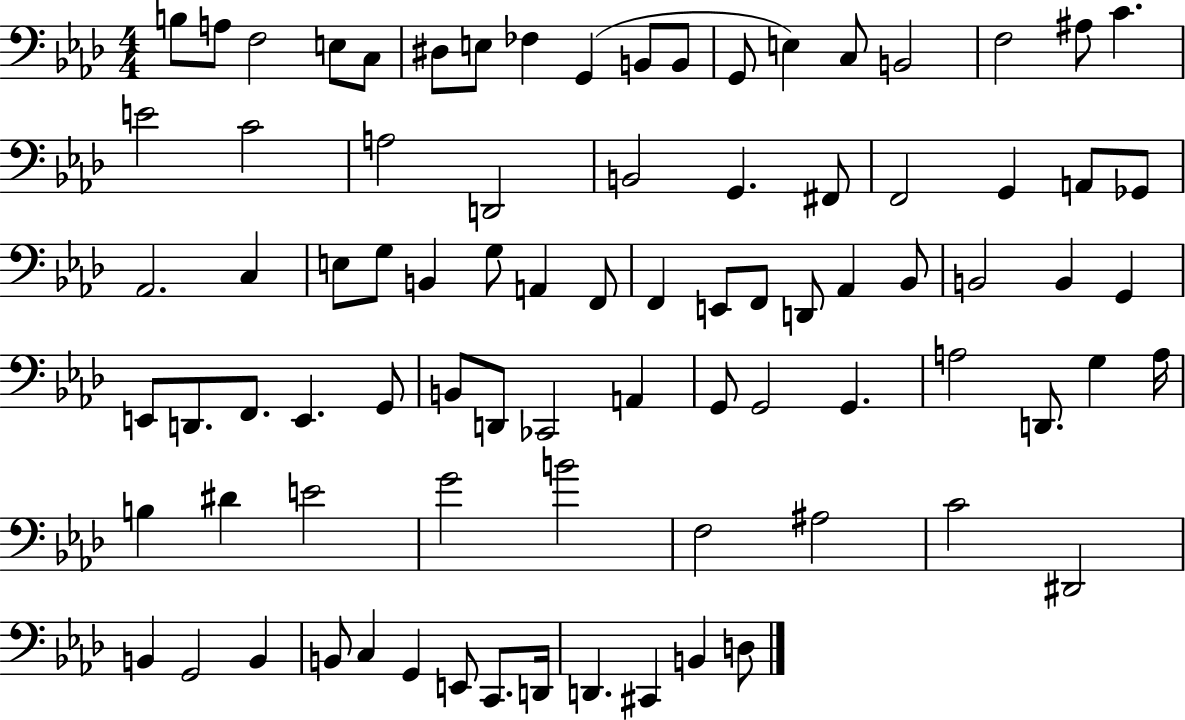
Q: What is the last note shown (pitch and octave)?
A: D3